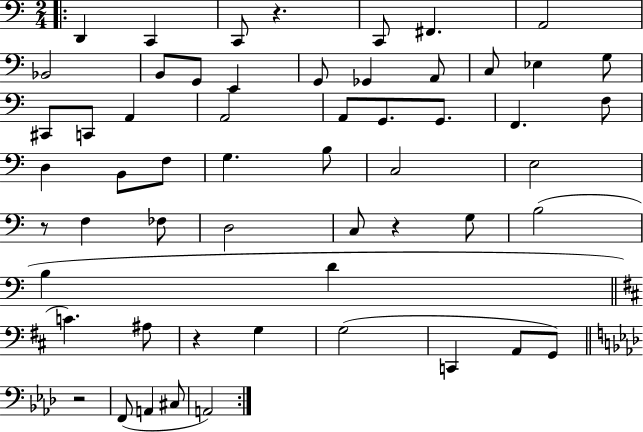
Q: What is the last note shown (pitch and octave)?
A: A2